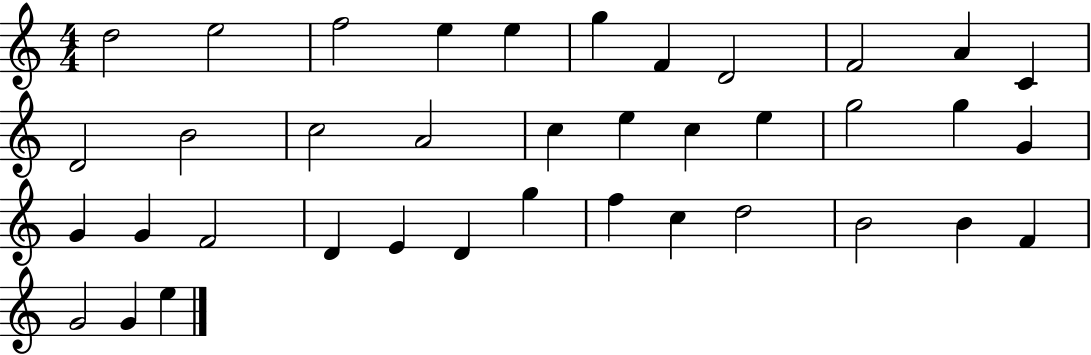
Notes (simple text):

D5/h E5/h F5/h E5/q E5/q G5/q F4/q D4/h F4/h A4/q C4/q D4/h B4/h C5/h A4/h C5/q E5/q C5/q E5/q G5/h G5/q G4/q G4/q G4/q F4/h D4/q E4/q D4/q G5/q F5/q C5/q D5/h B4/h B4/q F4/q G4/h G4/q E5/q